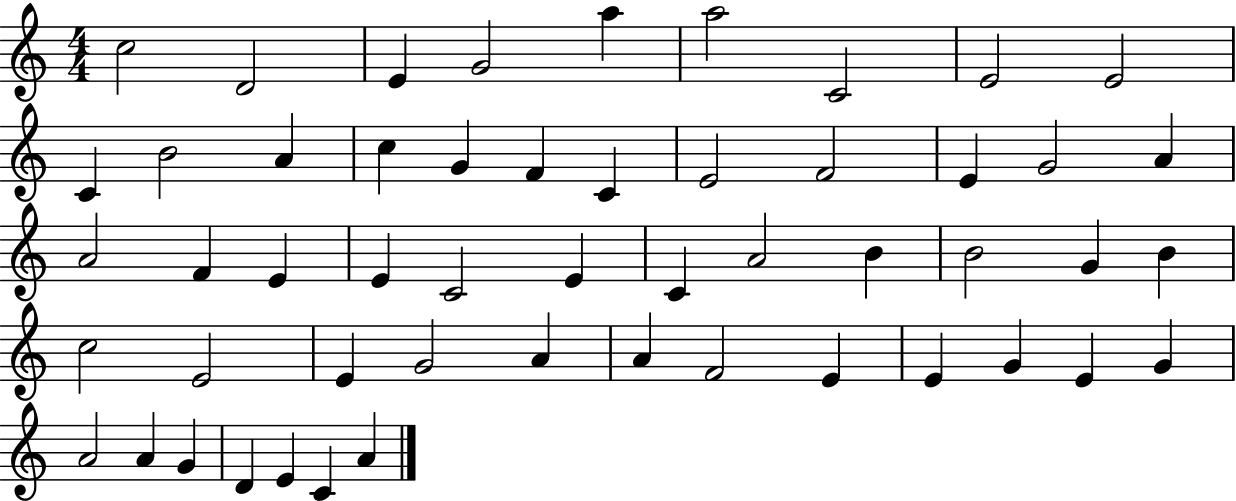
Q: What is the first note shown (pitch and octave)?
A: C5